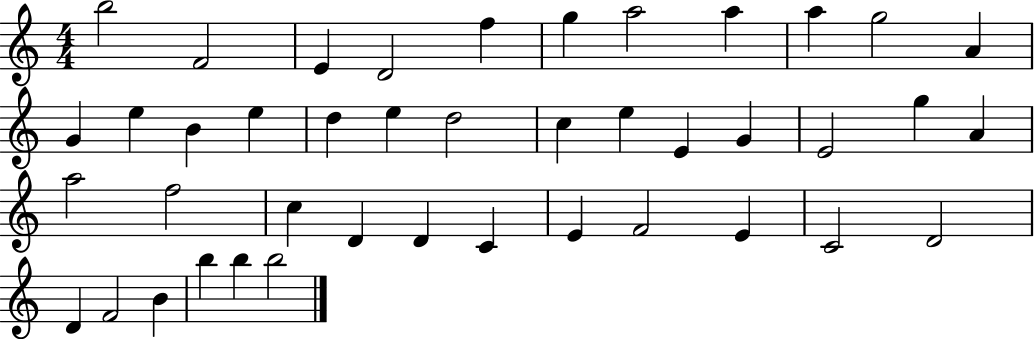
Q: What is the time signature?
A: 4/4